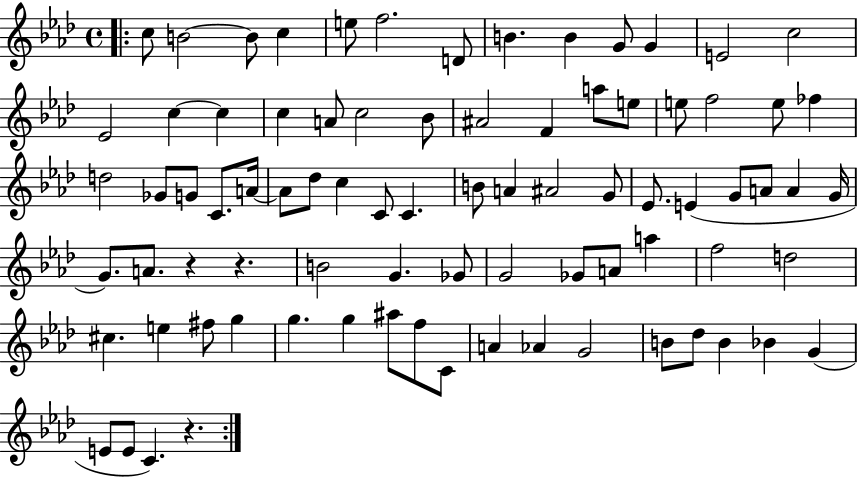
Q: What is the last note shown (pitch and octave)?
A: C4